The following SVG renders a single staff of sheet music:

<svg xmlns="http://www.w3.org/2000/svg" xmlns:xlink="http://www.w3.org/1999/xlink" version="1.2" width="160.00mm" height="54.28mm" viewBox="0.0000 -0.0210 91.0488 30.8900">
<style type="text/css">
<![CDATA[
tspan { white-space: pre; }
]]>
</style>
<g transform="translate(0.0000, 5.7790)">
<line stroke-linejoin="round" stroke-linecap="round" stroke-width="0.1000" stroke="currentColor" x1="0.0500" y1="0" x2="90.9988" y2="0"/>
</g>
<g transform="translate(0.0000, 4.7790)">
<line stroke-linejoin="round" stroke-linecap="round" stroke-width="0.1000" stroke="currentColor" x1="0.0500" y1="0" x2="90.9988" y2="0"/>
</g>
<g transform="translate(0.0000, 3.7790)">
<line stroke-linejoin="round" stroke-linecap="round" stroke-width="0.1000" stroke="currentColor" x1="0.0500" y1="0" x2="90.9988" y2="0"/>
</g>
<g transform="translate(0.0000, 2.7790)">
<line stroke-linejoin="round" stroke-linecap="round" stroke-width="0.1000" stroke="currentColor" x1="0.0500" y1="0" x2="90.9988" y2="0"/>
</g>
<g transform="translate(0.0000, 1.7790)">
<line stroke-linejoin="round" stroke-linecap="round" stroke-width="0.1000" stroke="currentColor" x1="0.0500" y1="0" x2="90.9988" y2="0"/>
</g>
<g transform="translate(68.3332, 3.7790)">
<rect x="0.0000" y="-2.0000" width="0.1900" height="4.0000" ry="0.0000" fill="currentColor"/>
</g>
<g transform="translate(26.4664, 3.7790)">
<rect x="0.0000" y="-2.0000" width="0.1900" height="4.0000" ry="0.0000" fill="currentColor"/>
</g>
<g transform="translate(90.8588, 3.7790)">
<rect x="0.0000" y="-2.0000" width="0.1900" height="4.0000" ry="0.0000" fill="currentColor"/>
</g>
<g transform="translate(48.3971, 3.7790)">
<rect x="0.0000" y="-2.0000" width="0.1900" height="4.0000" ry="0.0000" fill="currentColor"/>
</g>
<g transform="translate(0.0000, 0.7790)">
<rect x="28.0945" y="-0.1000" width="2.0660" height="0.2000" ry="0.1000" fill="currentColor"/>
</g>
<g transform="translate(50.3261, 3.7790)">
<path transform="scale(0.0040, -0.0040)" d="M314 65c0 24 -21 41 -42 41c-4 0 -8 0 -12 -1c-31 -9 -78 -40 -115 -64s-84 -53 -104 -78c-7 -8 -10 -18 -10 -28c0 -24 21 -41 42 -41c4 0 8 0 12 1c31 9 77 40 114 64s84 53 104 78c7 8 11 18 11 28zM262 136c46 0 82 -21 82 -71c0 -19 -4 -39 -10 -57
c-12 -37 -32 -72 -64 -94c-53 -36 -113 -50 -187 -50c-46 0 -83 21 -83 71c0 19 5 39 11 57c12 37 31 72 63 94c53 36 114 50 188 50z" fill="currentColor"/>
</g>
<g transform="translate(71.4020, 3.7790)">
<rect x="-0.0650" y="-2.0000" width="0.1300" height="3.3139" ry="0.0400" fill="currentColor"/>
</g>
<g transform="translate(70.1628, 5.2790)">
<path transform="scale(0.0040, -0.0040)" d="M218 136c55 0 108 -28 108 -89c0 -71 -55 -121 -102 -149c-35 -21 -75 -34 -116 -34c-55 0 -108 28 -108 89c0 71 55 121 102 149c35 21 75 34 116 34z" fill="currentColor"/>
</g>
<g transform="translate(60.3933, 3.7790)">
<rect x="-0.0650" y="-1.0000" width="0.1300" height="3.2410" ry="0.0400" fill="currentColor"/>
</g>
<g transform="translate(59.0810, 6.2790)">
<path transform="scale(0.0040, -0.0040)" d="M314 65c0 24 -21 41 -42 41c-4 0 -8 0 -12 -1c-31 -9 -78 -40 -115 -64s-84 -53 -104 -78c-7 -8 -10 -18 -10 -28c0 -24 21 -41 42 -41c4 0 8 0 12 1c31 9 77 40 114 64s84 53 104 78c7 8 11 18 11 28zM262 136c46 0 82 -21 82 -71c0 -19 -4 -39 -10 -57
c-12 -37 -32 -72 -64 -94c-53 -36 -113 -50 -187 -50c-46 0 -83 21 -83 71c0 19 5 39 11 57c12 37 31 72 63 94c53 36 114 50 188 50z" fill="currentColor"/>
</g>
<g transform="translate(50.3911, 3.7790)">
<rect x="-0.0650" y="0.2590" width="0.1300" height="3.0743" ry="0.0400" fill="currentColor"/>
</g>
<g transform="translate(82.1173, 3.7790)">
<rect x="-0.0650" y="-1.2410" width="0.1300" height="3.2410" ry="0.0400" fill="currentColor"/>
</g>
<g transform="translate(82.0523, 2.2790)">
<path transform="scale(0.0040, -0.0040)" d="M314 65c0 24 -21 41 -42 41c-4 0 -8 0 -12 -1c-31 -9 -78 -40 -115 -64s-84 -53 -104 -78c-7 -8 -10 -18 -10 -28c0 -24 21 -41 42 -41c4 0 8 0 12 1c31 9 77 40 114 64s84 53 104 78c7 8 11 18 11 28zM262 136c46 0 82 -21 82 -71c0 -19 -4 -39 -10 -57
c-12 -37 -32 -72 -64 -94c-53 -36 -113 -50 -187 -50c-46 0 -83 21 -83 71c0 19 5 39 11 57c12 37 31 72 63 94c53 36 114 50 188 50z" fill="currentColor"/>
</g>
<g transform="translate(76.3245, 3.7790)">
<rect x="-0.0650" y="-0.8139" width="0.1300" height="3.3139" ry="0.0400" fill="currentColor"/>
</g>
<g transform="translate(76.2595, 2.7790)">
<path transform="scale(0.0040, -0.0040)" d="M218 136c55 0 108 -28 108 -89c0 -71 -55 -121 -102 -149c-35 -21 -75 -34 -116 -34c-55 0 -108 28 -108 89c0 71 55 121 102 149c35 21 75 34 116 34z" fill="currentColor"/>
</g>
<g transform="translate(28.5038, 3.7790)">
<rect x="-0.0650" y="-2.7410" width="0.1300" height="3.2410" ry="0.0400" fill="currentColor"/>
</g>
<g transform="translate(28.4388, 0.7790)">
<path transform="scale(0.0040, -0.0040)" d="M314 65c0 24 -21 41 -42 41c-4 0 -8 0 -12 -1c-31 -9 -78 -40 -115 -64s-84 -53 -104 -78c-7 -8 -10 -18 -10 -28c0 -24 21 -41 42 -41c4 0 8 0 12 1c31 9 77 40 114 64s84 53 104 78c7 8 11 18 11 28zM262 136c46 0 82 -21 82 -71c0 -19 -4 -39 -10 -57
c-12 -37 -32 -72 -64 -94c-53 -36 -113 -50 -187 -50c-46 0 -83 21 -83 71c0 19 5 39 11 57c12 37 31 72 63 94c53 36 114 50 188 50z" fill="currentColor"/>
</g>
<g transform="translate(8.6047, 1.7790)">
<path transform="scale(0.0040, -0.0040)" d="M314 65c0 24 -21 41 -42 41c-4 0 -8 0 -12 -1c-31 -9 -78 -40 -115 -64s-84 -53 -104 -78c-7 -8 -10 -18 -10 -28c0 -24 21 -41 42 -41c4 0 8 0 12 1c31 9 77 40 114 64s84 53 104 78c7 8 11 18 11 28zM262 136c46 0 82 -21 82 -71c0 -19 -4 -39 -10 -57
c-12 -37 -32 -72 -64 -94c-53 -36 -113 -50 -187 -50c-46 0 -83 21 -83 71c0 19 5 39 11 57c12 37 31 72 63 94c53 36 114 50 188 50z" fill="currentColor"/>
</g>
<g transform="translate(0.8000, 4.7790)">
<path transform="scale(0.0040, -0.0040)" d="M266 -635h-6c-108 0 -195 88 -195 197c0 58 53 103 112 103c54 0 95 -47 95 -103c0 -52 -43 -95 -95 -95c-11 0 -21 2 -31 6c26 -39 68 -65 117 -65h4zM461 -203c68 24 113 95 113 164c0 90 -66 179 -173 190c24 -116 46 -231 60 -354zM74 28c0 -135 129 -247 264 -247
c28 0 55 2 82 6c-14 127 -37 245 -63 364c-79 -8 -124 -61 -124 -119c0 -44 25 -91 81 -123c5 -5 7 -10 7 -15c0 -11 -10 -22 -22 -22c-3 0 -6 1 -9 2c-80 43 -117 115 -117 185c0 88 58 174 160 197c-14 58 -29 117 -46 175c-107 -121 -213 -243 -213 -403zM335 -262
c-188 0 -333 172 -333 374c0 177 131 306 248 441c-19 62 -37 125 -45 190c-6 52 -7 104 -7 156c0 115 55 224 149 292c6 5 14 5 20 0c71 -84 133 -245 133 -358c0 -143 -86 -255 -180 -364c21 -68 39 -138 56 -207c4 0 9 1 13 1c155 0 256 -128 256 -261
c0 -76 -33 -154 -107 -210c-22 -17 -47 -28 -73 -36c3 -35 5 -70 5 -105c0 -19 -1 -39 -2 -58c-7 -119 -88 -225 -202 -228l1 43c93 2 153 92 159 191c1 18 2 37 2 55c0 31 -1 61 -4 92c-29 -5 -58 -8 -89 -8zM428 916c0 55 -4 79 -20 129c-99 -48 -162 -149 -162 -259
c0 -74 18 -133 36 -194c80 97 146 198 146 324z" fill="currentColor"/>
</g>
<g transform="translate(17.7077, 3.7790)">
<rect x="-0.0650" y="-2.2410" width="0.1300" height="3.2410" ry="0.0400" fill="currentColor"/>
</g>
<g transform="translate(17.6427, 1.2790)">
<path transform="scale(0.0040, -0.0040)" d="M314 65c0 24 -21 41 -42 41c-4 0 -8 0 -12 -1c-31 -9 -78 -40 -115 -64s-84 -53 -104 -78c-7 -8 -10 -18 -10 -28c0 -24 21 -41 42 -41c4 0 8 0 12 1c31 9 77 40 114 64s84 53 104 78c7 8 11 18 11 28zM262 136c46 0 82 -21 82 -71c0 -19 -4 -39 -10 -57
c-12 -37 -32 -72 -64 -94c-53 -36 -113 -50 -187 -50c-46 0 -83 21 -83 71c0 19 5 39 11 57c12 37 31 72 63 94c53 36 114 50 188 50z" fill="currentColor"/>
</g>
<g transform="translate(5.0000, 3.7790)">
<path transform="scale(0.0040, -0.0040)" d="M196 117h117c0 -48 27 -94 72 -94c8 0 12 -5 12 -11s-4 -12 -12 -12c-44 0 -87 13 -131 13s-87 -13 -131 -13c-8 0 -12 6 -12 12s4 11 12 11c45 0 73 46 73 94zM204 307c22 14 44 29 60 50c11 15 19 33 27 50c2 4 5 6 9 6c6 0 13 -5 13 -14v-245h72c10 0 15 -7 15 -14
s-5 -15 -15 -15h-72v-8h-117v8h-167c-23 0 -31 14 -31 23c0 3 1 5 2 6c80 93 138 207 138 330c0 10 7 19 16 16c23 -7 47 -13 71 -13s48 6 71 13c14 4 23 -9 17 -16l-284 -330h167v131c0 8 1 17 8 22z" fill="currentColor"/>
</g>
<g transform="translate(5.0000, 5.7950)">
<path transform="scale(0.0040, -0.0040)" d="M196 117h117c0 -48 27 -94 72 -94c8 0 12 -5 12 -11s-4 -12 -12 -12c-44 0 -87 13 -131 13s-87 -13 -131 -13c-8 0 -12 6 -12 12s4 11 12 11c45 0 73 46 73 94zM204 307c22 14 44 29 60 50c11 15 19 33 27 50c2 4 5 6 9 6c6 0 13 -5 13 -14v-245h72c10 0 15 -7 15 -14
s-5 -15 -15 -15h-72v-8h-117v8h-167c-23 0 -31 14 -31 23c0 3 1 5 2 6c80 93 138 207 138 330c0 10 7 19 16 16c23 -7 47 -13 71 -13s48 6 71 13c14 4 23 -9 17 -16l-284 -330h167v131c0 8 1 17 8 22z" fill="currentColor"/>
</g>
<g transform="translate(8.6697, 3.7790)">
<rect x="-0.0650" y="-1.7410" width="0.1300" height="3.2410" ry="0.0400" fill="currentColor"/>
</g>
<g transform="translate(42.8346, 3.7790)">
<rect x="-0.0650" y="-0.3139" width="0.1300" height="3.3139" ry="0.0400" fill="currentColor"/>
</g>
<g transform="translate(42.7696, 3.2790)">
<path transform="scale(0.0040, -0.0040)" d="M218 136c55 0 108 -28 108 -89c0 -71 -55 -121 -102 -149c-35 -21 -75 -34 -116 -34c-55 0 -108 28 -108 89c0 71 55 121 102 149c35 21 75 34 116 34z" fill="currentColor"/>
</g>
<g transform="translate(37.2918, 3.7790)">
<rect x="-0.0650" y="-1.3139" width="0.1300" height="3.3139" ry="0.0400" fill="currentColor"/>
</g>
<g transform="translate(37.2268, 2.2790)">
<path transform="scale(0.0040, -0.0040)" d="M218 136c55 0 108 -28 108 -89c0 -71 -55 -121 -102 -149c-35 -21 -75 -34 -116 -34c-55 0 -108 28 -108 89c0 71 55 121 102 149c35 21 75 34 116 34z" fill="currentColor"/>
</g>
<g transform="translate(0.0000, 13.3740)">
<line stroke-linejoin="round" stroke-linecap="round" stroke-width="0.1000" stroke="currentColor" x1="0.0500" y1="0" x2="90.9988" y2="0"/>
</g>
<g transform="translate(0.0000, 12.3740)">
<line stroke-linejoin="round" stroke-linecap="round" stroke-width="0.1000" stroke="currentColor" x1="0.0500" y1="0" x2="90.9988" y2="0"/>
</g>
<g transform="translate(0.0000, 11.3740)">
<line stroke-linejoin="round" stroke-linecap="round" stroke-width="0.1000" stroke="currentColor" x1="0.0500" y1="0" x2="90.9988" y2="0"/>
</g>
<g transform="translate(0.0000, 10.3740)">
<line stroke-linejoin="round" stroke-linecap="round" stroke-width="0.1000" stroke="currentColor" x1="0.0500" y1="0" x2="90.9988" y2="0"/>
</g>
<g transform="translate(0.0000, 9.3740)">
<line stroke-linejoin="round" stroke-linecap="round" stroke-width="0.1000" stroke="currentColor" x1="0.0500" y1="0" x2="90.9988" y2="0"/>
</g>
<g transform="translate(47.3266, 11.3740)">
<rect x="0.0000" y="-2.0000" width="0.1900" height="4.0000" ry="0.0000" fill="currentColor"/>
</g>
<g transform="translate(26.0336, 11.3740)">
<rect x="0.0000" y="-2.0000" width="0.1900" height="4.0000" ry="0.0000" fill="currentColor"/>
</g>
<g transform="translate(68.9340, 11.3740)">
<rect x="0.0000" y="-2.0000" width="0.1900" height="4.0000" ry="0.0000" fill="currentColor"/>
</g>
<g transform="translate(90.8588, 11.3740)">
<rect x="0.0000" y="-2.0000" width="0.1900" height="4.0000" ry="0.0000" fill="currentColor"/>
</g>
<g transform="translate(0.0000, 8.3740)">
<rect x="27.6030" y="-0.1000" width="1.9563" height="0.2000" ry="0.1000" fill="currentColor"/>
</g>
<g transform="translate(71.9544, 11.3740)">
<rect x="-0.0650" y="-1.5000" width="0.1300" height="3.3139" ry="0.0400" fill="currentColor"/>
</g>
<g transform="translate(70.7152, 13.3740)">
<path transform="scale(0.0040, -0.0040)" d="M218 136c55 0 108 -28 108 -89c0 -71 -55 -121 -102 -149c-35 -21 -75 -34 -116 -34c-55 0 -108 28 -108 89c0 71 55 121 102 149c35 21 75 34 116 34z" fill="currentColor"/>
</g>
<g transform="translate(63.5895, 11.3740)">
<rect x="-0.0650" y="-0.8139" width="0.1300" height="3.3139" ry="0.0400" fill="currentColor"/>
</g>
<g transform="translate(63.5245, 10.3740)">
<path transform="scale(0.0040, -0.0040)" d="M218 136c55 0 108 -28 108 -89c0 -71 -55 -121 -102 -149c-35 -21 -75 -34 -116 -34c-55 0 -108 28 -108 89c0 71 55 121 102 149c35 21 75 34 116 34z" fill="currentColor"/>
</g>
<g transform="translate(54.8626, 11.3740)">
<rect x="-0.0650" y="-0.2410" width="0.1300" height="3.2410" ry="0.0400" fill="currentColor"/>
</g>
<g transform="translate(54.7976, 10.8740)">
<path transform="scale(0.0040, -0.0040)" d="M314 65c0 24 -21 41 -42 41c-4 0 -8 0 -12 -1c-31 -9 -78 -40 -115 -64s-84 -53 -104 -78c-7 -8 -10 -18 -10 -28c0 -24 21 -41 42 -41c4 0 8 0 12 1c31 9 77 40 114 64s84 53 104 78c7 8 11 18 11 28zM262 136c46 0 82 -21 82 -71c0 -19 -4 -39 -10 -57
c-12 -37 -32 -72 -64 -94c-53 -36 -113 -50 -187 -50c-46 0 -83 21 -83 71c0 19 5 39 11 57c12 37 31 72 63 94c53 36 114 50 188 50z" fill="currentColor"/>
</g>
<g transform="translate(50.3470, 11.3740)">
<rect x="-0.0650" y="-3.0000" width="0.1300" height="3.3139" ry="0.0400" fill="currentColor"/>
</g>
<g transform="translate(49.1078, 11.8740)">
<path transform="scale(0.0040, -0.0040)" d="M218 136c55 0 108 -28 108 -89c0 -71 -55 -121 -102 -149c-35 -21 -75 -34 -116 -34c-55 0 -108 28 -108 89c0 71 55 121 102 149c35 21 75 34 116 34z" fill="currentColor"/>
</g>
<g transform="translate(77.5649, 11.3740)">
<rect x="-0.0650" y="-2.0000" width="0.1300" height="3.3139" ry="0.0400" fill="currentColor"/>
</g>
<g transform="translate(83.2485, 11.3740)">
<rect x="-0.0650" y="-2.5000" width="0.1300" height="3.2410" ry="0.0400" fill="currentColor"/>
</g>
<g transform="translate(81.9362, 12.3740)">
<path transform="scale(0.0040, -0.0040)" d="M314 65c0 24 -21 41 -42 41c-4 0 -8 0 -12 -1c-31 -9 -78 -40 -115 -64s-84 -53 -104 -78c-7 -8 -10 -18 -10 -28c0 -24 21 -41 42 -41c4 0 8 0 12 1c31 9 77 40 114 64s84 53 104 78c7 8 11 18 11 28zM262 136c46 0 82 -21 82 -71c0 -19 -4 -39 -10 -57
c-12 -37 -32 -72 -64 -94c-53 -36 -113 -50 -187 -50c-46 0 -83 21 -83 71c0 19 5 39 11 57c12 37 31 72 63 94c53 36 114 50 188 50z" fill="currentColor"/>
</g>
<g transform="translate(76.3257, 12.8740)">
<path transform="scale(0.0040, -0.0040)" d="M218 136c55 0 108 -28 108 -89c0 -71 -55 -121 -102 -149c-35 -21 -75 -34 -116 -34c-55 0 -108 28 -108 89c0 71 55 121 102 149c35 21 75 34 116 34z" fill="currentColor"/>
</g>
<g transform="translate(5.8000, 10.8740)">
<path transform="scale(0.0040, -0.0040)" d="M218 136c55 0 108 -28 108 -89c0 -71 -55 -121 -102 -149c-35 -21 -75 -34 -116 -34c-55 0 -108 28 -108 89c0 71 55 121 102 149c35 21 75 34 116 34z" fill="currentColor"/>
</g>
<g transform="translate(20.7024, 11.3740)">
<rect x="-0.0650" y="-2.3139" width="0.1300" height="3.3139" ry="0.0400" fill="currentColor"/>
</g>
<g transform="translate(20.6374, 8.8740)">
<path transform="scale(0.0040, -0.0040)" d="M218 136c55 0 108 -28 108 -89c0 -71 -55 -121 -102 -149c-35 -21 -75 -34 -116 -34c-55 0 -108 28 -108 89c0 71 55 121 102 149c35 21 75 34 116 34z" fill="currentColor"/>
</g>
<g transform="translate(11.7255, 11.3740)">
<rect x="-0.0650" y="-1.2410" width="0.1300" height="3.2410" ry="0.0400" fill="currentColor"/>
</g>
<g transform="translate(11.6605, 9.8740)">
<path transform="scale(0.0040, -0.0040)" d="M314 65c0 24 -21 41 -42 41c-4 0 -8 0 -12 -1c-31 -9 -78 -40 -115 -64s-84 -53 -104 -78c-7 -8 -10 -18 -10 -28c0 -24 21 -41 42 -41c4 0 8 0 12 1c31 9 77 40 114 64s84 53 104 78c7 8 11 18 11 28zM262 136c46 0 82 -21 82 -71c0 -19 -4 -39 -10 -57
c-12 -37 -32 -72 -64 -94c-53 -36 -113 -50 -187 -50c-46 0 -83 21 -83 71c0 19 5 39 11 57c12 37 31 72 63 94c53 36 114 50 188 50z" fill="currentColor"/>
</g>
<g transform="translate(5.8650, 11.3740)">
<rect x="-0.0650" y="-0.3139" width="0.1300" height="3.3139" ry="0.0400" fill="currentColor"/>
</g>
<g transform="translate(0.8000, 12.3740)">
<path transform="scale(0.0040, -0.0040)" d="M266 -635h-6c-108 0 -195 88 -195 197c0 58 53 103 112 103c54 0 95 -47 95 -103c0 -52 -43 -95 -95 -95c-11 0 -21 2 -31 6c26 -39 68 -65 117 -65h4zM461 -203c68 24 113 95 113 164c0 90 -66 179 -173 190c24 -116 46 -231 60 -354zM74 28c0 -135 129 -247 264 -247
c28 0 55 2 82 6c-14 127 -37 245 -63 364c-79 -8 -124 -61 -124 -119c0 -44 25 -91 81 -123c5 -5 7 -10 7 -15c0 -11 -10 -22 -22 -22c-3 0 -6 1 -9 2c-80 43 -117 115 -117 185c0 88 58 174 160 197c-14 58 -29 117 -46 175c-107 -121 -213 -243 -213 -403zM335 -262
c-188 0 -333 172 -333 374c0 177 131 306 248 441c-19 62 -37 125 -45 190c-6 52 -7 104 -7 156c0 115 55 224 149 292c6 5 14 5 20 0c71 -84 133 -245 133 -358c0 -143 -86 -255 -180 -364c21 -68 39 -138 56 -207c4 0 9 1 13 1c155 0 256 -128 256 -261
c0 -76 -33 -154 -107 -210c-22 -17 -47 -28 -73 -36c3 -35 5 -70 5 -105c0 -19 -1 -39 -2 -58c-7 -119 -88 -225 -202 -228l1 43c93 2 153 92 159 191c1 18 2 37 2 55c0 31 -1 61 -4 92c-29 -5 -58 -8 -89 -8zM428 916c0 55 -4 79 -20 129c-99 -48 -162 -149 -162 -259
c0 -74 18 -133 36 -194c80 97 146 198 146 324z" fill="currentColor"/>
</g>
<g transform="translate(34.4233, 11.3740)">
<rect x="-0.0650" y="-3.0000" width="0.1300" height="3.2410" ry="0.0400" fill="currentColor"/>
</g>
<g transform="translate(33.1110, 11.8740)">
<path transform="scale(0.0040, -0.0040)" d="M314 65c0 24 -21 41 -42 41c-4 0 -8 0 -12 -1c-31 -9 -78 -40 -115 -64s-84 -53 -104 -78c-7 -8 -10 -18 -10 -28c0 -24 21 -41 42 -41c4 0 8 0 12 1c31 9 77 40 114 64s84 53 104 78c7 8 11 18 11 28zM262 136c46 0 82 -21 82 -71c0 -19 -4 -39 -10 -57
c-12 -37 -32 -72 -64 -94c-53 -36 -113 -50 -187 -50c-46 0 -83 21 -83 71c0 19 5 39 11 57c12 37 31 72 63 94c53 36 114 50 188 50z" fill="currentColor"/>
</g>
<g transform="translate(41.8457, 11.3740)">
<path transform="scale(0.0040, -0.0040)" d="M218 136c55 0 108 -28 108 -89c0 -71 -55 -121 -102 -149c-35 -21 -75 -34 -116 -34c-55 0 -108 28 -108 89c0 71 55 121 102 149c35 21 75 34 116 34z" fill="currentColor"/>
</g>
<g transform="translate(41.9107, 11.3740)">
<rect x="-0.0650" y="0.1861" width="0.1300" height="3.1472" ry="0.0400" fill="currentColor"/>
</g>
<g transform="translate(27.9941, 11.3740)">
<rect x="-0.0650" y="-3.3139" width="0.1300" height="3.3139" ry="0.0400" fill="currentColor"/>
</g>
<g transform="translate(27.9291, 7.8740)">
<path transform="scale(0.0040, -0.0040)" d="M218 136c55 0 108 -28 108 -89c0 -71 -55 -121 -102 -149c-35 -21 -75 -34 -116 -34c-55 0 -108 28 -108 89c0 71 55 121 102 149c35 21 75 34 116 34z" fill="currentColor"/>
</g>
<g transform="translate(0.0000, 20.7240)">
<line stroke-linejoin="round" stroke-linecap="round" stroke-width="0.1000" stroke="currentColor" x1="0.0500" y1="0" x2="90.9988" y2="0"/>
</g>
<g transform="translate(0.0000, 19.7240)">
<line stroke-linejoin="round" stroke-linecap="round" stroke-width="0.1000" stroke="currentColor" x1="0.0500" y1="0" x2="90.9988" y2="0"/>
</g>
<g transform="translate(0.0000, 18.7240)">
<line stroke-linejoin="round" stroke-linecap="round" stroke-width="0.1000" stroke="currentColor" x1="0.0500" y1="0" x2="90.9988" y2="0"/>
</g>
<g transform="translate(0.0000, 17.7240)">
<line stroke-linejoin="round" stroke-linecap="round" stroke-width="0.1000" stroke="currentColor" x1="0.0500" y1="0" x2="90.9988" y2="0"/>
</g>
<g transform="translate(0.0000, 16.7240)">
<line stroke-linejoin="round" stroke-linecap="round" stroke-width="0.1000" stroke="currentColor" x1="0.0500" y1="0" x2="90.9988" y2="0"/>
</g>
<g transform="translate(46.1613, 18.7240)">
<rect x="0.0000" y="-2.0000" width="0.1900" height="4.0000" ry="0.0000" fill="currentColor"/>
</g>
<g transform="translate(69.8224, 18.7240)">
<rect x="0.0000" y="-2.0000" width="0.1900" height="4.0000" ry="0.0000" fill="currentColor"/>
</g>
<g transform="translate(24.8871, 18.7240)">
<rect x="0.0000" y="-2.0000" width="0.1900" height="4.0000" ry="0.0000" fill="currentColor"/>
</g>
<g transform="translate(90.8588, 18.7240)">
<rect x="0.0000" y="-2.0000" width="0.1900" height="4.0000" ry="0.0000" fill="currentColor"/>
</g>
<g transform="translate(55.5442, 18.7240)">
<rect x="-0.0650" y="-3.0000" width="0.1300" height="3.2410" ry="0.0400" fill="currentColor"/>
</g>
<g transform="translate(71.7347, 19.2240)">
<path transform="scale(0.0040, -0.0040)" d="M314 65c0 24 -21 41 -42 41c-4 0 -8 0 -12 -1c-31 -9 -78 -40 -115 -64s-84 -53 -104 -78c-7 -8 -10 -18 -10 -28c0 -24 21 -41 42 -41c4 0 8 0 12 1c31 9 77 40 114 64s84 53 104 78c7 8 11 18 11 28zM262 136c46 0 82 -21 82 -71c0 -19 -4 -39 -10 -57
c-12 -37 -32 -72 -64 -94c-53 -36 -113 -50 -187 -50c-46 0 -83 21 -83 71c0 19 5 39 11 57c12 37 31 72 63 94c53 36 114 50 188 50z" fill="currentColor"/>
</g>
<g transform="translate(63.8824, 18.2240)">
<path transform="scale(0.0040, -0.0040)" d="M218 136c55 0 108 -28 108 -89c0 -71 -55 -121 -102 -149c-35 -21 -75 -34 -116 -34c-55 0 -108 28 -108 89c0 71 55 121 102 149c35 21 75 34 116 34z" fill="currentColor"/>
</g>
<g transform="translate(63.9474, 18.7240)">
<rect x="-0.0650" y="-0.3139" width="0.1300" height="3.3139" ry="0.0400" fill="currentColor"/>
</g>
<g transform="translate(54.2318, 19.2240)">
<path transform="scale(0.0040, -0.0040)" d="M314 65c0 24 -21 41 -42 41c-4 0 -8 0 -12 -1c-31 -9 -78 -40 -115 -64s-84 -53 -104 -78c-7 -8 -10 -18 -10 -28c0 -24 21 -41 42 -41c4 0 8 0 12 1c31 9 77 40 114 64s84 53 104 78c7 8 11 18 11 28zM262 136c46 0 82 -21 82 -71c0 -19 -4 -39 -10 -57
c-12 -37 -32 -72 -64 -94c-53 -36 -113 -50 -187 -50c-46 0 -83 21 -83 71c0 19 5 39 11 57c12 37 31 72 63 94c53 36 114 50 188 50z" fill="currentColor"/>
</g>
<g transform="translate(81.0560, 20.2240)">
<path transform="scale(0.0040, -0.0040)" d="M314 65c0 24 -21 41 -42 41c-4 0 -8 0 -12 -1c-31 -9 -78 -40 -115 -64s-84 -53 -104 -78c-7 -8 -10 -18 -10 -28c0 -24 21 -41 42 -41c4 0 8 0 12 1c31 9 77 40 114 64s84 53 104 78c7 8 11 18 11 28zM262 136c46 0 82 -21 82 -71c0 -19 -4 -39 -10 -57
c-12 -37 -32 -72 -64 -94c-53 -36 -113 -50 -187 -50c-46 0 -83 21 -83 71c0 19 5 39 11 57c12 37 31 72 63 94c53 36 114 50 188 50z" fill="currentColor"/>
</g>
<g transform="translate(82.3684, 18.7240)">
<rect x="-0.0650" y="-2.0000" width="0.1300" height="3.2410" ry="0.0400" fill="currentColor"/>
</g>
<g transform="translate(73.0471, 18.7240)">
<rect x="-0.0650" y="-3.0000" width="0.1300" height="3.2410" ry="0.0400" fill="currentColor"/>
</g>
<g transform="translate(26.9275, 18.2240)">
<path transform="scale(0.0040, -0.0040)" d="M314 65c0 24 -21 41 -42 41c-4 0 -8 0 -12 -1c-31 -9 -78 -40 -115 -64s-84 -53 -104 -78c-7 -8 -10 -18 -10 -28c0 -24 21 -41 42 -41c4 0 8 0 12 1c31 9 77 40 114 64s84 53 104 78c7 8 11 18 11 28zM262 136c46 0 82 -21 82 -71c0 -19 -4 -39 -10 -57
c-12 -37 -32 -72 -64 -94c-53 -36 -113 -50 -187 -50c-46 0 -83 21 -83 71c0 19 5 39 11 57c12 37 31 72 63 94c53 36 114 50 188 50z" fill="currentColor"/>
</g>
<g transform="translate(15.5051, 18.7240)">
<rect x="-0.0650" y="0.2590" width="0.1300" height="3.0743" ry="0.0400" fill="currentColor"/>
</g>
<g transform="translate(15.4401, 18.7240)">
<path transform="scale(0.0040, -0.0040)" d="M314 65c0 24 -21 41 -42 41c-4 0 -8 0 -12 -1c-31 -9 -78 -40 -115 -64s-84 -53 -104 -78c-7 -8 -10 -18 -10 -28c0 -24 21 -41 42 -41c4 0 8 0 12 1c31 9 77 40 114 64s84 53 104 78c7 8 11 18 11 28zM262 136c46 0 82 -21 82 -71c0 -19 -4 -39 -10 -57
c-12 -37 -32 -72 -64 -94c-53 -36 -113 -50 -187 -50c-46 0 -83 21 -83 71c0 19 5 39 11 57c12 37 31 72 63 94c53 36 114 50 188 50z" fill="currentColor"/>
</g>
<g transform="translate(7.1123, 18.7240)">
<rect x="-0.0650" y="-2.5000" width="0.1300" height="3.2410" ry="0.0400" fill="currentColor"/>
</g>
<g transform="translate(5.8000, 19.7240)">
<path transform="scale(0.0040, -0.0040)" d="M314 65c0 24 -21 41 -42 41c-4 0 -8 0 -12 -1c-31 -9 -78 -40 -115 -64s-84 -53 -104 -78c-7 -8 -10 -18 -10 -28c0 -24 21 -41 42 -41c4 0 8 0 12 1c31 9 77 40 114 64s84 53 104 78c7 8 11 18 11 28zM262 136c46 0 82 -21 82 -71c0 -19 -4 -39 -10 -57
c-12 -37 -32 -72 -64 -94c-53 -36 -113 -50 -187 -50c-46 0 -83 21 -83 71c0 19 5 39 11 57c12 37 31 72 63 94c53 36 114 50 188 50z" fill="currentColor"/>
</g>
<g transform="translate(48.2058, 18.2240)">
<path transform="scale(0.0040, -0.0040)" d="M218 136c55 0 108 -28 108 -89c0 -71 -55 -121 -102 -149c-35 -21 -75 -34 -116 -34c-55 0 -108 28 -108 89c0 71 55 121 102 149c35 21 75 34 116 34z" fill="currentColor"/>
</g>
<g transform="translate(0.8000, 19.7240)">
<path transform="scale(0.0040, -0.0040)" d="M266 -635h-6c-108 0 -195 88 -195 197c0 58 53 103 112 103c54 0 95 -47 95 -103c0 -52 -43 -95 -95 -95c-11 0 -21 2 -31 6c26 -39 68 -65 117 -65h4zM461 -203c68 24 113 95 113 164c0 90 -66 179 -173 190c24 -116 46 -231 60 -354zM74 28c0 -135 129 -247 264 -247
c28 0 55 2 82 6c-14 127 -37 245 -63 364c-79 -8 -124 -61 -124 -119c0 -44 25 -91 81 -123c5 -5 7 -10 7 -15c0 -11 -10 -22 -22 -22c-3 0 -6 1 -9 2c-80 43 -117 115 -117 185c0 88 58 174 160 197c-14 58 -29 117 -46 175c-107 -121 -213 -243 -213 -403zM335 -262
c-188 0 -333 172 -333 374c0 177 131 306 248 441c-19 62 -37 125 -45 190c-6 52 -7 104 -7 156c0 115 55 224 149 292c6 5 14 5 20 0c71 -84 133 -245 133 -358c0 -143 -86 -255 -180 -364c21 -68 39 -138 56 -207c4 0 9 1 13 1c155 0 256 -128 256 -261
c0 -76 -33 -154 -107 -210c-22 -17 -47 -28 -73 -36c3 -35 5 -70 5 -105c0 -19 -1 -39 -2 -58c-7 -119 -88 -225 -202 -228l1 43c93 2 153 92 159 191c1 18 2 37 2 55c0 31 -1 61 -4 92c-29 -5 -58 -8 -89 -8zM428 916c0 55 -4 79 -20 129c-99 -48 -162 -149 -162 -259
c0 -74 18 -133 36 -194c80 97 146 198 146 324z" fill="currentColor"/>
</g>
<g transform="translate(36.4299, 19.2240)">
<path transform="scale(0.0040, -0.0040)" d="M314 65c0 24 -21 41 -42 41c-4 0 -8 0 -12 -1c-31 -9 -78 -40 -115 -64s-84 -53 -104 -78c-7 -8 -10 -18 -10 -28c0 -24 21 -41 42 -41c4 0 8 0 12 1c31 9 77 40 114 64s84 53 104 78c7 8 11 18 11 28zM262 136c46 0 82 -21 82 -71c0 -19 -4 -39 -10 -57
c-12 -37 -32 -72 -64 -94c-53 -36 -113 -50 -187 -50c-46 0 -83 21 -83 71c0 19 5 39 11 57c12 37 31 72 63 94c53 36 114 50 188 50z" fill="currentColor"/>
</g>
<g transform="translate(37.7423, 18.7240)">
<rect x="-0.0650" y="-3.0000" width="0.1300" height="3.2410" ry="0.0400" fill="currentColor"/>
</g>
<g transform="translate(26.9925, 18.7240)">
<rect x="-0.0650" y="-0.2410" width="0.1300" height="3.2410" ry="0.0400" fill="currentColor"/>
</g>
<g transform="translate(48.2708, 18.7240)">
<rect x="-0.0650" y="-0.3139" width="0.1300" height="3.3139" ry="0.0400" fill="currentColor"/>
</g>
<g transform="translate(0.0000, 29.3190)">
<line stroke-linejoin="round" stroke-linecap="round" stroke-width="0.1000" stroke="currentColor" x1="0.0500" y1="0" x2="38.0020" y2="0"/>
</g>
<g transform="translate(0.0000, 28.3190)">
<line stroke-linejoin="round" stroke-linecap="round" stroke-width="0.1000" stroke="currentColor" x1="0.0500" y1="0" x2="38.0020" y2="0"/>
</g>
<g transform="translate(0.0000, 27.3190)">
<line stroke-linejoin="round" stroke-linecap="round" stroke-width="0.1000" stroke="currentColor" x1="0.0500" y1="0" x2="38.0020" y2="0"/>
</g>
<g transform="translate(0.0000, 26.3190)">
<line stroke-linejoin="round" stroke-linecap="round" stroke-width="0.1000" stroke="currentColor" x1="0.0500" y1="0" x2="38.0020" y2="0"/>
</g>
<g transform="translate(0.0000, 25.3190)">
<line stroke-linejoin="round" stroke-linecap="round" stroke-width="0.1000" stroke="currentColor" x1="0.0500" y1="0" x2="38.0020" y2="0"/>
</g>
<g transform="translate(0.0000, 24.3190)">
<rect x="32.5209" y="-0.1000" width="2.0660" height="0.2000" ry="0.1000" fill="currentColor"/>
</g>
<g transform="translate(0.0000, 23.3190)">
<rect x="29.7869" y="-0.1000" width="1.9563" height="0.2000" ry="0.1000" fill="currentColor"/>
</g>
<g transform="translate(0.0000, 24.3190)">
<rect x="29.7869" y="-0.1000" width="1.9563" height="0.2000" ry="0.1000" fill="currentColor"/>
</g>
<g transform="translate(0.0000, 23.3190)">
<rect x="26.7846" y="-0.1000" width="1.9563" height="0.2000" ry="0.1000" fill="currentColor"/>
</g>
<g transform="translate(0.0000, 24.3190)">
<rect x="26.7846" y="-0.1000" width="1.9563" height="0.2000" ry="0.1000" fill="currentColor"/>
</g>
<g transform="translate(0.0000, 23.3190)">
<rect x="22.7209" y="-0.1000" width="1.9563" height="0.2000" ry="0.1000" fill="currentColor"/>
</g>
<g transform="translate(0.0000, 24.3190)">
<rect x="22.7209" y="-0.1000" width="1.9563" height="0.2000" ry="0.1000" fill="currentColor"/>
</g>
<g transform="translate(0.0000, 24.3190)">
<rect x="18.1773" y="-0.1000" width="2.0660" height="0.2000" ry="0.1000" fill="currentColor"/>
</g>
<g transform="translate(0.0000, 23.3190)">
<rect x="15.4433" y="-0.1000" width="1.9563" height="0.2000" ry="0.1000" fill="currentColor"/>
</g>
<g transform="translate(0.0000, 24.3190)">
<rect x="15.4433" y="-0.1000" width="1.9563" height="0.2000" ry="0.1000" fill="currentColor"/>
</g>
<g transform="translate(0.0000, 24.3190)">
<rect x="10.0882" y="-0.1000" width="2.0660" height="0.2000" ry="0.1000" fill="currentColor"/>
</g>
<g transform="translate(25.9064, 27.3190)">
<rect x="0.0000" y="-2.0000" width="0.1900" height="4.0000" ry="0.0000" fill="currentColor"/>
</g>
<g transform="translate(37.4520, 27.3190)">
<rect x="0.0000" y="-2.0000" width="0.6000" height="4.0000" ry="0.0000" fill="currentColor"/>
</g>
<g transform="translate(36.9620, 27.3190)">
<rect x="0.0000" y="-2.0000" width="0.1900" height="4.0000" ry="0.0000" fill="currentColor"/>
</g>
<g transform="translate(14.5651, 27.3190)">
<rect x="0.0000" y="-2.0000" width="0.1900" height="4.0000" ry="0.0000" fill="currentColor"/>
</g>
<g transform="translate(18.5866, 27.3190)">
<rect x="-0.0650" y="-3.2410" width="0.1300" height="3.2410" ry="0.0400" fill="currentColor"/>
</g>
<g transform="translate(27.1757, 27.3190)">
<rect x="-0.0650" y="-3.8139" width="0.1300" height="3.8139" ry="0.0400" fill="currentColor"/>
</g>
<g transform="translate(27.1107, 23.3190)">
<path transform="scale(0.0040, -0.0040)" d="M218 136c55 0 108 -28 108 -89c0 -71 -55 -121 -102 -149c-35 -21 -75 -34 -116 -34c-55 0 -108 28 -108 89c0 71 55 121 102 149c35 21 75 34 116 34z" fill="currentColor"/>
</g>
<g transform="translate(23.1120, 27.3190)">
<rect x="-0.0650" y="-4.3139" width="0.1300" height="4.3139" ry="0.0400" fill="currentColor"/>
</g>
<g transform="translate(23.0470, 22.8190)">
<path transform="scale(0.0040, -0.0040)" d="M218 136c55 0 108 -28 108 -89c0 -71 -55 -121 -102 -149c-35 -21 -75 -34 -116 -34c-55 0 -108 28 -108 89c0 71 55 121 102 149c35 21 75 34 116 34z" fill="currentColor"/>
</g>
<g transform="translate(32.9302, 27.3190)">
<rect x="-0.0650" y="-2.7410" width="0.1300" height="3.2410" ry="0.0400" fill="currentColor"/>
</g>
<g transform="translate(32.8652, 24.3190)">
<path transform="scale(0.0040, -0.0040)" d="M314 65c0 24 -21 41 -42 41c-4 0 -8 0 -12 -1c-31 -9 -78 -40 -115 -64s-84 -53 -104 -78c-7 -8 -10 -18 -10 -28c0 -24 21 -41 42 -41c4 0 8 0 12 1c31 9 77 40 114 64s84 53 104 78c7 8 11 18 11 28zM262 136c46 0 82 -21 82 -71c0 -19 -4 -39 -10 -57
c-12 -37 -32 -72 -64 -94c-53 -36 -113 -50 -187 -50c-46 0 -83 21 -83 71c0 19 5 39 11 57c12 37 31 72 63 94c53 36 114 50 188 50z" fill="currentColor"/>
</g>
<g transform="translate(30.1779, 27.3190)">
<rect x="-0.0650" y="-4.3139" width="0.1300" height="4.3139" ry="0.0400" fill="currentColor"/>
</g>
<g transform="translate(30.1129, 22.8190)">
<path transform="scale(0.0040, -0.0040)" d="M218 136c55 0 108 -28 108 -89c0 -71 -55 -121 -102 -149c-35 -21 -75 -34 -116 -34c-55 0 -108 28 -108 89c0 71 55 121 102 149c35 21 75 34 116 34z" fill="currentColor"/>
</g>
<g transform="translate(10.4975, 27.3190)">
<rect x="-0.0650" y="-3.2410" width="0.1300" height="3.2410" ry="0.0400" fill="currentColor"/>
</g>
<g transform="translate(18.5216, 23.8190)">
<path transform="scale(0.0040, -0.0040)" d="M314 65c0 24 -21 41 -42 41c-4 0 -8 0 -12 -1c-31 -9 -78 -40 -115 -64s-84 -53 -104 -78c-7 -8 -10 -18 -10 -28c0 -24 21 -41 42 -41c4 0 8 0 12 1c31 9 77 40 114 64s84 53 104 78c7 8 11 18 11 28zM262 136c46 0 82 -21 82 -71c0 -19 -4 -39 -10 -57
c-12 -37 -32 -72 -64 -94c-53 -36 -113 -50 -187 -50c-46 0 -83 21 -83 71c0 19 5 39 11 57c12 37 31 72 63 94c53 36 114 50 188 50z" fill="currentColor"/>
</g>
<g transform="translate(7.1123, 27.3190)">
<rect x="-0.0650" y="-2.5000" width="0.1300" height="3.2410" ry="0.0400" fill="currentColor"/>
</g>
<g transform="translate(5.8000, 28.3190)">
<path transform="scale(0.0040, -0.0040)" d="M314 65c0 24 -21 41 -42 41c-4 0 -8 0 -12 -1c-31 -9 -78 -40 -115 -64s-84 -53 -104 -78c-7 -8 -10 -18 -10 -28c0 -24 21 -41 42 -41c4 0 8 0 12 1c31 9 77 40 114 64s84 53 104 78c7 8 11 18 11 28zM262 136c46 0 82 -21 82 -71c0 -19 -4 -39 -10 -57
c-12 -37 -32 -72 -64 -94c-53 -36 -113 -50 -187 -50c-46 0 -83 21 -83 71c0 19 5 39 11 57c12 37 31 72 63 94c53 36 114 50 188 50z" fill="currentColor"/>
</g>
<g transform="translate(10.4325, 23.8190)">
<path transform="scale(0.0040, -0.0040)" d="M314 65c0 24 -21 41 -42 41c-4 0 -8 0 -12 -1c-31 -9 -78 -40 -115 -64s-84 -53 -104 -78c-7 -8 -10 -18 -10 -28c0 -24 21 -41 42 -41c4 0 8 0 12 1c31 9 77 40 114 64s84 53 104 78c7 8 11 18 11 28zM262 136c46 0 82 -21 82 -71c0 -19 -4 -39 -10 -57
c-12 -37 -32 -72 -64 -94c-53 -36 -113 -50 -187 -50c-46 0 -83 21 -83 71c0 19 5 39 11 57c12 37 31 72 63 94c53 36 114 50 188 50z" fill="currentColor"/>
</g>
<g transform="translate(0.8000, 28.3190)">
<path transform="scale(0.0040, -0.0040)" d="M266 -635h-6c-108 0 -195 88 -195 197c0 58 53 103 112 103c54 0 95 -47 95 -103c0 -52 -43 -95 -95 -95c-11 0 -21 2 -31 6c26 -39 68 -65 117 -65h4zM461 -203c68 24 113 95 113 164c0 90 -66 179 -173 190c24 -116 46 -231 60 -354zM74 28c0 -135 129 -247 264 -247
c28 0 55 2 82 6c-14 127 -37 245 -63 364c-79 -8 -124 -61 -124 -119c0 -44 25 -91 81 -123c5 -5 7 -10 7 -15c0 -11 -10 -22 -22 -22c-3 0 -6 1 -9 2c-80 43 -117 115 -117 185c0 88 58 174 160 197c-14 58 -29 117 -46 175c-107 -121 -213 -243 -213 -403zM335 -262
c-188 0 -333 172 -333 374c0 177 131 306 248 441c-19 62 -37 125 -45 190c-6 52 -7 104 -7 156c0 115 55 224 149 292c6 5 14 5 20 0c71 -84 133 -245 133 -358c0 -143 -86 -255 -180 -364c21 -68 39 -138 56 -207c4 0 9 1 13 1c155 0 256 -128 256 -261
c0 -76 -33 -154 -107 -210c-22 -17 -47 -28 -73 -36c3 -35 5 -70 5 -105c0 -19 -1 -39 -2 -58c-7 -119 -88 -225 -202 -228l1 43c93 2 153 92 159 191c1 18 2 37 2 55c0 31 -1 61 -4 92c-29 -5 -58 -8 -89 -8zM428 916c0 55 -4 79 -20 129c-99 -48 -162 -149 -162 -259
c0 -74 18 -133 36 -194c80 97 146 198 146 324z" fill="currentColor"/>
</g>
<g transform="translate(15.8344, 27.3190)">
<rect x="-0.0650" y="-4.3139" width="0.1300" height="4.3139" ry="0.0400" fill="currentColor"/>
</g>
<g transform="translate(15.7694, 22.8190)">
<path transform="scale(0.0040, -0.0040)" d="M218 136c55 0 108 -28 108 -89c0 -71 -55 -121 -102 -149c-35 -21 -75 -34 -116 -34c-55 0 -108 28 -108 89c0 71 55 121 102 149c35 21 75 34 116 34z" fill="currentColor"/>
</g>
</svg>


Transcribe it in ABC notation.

X:1
T:
M:4/4
L:1/8
K:C
f4 g4 | a4 e2 c2 | B4 D4 | F2 d2 e4 |
c2 e4 g2 | b2 A4 B2 | A2 c4 d2 | E2 F2 G4 |
G4 B4 | c4 A4 | c2 A4 c2 | A4 F4 |
G4 b4 | d'2 b4 d'2 | c'2 d'2 a4 |]